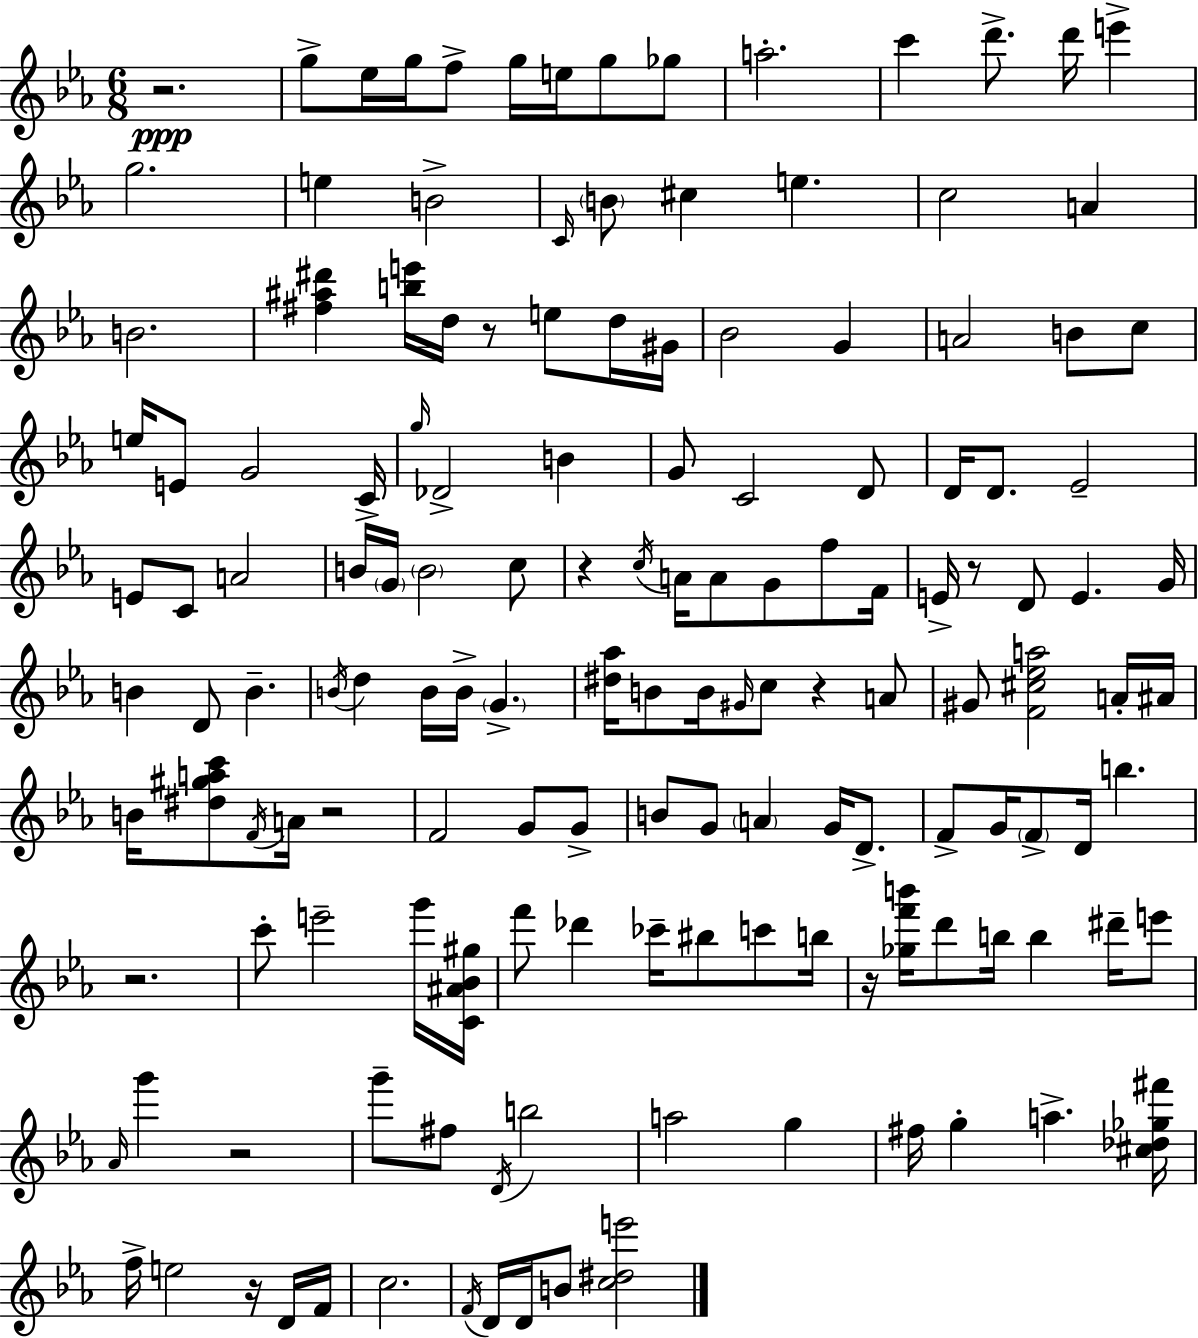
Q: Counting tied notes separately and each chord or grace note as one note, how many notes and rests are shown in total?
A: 147